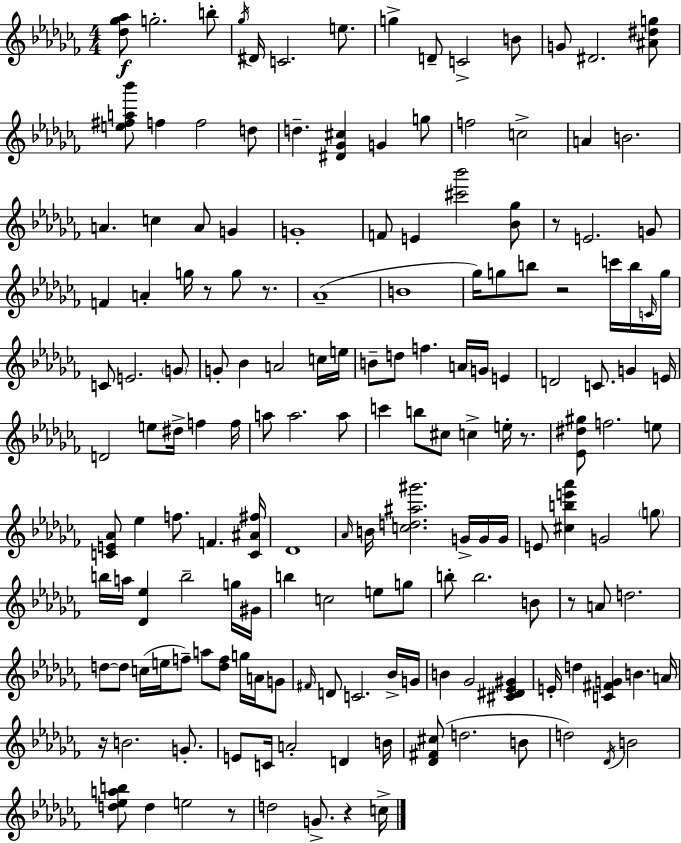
[Db5,Gb5,Ab5]/e G5/h. B5/e {Gb5/s} D#4/s C4/h. E5/e. G5/q D4/e C4/h B4/e G4/e D#4/h. [A#4,D#5,G5]/e [E5,F#5,A5,Bb6]/e F5/q F5/h D5/e D5/q. [D#4,Gb4,C#5]/q G4/q G5/e F5/h C5/h A4/q B4/h. A4/q. C5/q A4/e G4/q G4/w F4/e E4/q [C#6,Bb6]/h [Bb4,Gb5]/e R/e E4/h. G4/e F4/q A4/q G5/s R/e G5/e R/e. Ab4/w B4/w Gb5/s G5/e B5/e R/h C6/s B5/s {C4/s} G5/s C4/e E4/h. G4/e G4/e Bb4/q A4/h C5/s E5/s B4/e D5/e F5/q. A4/s G4/s E4/q D4/h C4/e. G4/q E4/s D4/h E5/e D#5/s F5/q F5/s A5/e A5/h. A5/e C6/q B5/e C#5/e C5/q E5/s R/e. [Eb4,D#5,G#5]/e F5/h. E5/e [C4,E4,Ab4]/e Eb5/q F5/e. F4/q. [C4,A#4,F#5]/s Db4/w {Ab4/s} B4/s [C5,D5,A#5,G#6]/h. G4/s G4/s G4/s E4/e [C#5,B5,E6,Ab6]/q G4/h G5/e B5/s A5/s [Db4,Eb5]/q B5/h G5/s G#4/s B5/q C5/h E5/e G5/e B5/e B5/h. B4/e R/e A4/e D5/h. D5/e D5/e C5/s E5/s F5/e A5/e [D5,F5]/e G5/s A4/s G4/e {F#4/s} D4/e C4/h. Bb4/s G4/s B4/q Gb4/h [C#4,D#4,Eb4,G#4]/q E4/s D5/q [C4,F#4,G4]/q B4/q. A4/s R/s B4/h. G4/e. E4/e C4/s A4/h D4/q B4/s [Db4,F#4,C#5]/e D5/h. B4/e D5/h {Db4/s} B4/h [D5,Eb5,A5,B5]/e D5/q E5/h R/e D5/h G4/e. R/q C5/s